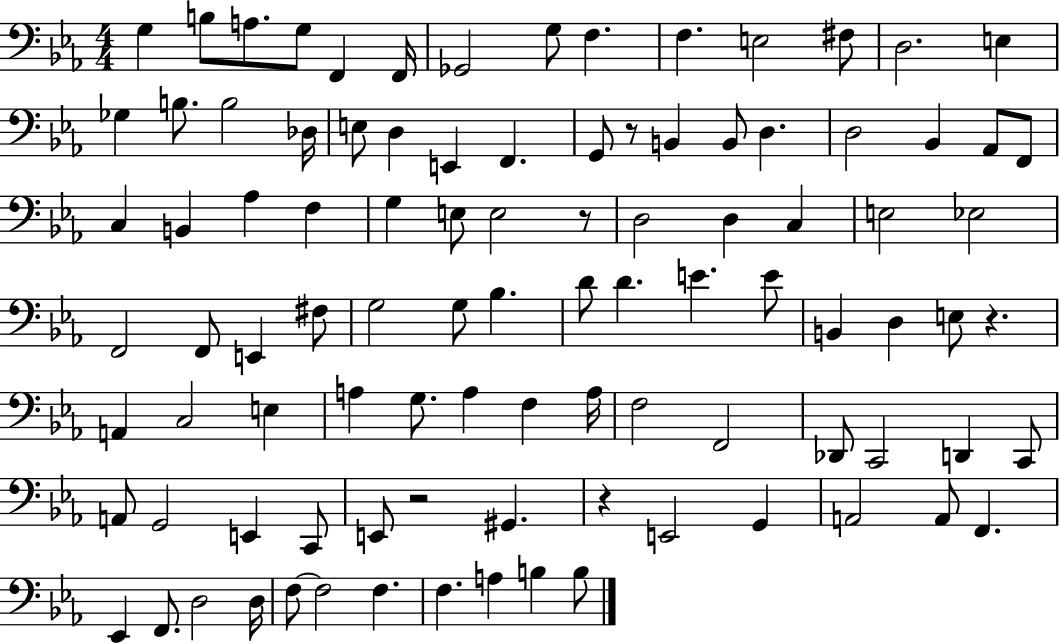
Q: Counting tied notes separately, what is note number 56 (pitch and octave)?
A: E3